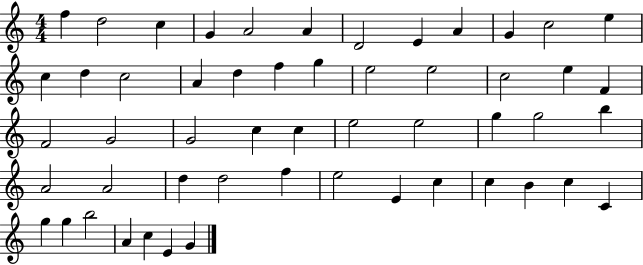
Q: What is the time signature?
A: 4/4